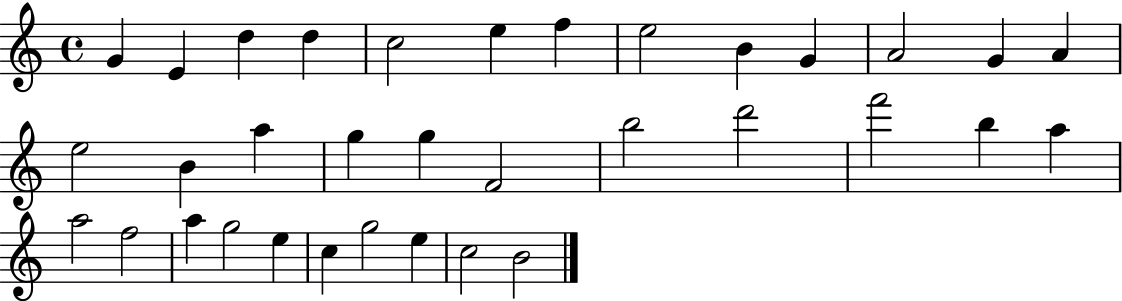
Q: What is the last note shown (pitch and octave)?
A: B4